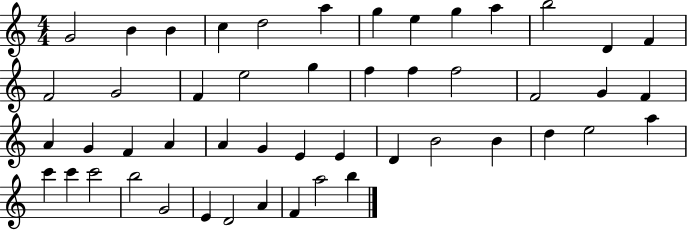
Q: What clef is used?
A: treble